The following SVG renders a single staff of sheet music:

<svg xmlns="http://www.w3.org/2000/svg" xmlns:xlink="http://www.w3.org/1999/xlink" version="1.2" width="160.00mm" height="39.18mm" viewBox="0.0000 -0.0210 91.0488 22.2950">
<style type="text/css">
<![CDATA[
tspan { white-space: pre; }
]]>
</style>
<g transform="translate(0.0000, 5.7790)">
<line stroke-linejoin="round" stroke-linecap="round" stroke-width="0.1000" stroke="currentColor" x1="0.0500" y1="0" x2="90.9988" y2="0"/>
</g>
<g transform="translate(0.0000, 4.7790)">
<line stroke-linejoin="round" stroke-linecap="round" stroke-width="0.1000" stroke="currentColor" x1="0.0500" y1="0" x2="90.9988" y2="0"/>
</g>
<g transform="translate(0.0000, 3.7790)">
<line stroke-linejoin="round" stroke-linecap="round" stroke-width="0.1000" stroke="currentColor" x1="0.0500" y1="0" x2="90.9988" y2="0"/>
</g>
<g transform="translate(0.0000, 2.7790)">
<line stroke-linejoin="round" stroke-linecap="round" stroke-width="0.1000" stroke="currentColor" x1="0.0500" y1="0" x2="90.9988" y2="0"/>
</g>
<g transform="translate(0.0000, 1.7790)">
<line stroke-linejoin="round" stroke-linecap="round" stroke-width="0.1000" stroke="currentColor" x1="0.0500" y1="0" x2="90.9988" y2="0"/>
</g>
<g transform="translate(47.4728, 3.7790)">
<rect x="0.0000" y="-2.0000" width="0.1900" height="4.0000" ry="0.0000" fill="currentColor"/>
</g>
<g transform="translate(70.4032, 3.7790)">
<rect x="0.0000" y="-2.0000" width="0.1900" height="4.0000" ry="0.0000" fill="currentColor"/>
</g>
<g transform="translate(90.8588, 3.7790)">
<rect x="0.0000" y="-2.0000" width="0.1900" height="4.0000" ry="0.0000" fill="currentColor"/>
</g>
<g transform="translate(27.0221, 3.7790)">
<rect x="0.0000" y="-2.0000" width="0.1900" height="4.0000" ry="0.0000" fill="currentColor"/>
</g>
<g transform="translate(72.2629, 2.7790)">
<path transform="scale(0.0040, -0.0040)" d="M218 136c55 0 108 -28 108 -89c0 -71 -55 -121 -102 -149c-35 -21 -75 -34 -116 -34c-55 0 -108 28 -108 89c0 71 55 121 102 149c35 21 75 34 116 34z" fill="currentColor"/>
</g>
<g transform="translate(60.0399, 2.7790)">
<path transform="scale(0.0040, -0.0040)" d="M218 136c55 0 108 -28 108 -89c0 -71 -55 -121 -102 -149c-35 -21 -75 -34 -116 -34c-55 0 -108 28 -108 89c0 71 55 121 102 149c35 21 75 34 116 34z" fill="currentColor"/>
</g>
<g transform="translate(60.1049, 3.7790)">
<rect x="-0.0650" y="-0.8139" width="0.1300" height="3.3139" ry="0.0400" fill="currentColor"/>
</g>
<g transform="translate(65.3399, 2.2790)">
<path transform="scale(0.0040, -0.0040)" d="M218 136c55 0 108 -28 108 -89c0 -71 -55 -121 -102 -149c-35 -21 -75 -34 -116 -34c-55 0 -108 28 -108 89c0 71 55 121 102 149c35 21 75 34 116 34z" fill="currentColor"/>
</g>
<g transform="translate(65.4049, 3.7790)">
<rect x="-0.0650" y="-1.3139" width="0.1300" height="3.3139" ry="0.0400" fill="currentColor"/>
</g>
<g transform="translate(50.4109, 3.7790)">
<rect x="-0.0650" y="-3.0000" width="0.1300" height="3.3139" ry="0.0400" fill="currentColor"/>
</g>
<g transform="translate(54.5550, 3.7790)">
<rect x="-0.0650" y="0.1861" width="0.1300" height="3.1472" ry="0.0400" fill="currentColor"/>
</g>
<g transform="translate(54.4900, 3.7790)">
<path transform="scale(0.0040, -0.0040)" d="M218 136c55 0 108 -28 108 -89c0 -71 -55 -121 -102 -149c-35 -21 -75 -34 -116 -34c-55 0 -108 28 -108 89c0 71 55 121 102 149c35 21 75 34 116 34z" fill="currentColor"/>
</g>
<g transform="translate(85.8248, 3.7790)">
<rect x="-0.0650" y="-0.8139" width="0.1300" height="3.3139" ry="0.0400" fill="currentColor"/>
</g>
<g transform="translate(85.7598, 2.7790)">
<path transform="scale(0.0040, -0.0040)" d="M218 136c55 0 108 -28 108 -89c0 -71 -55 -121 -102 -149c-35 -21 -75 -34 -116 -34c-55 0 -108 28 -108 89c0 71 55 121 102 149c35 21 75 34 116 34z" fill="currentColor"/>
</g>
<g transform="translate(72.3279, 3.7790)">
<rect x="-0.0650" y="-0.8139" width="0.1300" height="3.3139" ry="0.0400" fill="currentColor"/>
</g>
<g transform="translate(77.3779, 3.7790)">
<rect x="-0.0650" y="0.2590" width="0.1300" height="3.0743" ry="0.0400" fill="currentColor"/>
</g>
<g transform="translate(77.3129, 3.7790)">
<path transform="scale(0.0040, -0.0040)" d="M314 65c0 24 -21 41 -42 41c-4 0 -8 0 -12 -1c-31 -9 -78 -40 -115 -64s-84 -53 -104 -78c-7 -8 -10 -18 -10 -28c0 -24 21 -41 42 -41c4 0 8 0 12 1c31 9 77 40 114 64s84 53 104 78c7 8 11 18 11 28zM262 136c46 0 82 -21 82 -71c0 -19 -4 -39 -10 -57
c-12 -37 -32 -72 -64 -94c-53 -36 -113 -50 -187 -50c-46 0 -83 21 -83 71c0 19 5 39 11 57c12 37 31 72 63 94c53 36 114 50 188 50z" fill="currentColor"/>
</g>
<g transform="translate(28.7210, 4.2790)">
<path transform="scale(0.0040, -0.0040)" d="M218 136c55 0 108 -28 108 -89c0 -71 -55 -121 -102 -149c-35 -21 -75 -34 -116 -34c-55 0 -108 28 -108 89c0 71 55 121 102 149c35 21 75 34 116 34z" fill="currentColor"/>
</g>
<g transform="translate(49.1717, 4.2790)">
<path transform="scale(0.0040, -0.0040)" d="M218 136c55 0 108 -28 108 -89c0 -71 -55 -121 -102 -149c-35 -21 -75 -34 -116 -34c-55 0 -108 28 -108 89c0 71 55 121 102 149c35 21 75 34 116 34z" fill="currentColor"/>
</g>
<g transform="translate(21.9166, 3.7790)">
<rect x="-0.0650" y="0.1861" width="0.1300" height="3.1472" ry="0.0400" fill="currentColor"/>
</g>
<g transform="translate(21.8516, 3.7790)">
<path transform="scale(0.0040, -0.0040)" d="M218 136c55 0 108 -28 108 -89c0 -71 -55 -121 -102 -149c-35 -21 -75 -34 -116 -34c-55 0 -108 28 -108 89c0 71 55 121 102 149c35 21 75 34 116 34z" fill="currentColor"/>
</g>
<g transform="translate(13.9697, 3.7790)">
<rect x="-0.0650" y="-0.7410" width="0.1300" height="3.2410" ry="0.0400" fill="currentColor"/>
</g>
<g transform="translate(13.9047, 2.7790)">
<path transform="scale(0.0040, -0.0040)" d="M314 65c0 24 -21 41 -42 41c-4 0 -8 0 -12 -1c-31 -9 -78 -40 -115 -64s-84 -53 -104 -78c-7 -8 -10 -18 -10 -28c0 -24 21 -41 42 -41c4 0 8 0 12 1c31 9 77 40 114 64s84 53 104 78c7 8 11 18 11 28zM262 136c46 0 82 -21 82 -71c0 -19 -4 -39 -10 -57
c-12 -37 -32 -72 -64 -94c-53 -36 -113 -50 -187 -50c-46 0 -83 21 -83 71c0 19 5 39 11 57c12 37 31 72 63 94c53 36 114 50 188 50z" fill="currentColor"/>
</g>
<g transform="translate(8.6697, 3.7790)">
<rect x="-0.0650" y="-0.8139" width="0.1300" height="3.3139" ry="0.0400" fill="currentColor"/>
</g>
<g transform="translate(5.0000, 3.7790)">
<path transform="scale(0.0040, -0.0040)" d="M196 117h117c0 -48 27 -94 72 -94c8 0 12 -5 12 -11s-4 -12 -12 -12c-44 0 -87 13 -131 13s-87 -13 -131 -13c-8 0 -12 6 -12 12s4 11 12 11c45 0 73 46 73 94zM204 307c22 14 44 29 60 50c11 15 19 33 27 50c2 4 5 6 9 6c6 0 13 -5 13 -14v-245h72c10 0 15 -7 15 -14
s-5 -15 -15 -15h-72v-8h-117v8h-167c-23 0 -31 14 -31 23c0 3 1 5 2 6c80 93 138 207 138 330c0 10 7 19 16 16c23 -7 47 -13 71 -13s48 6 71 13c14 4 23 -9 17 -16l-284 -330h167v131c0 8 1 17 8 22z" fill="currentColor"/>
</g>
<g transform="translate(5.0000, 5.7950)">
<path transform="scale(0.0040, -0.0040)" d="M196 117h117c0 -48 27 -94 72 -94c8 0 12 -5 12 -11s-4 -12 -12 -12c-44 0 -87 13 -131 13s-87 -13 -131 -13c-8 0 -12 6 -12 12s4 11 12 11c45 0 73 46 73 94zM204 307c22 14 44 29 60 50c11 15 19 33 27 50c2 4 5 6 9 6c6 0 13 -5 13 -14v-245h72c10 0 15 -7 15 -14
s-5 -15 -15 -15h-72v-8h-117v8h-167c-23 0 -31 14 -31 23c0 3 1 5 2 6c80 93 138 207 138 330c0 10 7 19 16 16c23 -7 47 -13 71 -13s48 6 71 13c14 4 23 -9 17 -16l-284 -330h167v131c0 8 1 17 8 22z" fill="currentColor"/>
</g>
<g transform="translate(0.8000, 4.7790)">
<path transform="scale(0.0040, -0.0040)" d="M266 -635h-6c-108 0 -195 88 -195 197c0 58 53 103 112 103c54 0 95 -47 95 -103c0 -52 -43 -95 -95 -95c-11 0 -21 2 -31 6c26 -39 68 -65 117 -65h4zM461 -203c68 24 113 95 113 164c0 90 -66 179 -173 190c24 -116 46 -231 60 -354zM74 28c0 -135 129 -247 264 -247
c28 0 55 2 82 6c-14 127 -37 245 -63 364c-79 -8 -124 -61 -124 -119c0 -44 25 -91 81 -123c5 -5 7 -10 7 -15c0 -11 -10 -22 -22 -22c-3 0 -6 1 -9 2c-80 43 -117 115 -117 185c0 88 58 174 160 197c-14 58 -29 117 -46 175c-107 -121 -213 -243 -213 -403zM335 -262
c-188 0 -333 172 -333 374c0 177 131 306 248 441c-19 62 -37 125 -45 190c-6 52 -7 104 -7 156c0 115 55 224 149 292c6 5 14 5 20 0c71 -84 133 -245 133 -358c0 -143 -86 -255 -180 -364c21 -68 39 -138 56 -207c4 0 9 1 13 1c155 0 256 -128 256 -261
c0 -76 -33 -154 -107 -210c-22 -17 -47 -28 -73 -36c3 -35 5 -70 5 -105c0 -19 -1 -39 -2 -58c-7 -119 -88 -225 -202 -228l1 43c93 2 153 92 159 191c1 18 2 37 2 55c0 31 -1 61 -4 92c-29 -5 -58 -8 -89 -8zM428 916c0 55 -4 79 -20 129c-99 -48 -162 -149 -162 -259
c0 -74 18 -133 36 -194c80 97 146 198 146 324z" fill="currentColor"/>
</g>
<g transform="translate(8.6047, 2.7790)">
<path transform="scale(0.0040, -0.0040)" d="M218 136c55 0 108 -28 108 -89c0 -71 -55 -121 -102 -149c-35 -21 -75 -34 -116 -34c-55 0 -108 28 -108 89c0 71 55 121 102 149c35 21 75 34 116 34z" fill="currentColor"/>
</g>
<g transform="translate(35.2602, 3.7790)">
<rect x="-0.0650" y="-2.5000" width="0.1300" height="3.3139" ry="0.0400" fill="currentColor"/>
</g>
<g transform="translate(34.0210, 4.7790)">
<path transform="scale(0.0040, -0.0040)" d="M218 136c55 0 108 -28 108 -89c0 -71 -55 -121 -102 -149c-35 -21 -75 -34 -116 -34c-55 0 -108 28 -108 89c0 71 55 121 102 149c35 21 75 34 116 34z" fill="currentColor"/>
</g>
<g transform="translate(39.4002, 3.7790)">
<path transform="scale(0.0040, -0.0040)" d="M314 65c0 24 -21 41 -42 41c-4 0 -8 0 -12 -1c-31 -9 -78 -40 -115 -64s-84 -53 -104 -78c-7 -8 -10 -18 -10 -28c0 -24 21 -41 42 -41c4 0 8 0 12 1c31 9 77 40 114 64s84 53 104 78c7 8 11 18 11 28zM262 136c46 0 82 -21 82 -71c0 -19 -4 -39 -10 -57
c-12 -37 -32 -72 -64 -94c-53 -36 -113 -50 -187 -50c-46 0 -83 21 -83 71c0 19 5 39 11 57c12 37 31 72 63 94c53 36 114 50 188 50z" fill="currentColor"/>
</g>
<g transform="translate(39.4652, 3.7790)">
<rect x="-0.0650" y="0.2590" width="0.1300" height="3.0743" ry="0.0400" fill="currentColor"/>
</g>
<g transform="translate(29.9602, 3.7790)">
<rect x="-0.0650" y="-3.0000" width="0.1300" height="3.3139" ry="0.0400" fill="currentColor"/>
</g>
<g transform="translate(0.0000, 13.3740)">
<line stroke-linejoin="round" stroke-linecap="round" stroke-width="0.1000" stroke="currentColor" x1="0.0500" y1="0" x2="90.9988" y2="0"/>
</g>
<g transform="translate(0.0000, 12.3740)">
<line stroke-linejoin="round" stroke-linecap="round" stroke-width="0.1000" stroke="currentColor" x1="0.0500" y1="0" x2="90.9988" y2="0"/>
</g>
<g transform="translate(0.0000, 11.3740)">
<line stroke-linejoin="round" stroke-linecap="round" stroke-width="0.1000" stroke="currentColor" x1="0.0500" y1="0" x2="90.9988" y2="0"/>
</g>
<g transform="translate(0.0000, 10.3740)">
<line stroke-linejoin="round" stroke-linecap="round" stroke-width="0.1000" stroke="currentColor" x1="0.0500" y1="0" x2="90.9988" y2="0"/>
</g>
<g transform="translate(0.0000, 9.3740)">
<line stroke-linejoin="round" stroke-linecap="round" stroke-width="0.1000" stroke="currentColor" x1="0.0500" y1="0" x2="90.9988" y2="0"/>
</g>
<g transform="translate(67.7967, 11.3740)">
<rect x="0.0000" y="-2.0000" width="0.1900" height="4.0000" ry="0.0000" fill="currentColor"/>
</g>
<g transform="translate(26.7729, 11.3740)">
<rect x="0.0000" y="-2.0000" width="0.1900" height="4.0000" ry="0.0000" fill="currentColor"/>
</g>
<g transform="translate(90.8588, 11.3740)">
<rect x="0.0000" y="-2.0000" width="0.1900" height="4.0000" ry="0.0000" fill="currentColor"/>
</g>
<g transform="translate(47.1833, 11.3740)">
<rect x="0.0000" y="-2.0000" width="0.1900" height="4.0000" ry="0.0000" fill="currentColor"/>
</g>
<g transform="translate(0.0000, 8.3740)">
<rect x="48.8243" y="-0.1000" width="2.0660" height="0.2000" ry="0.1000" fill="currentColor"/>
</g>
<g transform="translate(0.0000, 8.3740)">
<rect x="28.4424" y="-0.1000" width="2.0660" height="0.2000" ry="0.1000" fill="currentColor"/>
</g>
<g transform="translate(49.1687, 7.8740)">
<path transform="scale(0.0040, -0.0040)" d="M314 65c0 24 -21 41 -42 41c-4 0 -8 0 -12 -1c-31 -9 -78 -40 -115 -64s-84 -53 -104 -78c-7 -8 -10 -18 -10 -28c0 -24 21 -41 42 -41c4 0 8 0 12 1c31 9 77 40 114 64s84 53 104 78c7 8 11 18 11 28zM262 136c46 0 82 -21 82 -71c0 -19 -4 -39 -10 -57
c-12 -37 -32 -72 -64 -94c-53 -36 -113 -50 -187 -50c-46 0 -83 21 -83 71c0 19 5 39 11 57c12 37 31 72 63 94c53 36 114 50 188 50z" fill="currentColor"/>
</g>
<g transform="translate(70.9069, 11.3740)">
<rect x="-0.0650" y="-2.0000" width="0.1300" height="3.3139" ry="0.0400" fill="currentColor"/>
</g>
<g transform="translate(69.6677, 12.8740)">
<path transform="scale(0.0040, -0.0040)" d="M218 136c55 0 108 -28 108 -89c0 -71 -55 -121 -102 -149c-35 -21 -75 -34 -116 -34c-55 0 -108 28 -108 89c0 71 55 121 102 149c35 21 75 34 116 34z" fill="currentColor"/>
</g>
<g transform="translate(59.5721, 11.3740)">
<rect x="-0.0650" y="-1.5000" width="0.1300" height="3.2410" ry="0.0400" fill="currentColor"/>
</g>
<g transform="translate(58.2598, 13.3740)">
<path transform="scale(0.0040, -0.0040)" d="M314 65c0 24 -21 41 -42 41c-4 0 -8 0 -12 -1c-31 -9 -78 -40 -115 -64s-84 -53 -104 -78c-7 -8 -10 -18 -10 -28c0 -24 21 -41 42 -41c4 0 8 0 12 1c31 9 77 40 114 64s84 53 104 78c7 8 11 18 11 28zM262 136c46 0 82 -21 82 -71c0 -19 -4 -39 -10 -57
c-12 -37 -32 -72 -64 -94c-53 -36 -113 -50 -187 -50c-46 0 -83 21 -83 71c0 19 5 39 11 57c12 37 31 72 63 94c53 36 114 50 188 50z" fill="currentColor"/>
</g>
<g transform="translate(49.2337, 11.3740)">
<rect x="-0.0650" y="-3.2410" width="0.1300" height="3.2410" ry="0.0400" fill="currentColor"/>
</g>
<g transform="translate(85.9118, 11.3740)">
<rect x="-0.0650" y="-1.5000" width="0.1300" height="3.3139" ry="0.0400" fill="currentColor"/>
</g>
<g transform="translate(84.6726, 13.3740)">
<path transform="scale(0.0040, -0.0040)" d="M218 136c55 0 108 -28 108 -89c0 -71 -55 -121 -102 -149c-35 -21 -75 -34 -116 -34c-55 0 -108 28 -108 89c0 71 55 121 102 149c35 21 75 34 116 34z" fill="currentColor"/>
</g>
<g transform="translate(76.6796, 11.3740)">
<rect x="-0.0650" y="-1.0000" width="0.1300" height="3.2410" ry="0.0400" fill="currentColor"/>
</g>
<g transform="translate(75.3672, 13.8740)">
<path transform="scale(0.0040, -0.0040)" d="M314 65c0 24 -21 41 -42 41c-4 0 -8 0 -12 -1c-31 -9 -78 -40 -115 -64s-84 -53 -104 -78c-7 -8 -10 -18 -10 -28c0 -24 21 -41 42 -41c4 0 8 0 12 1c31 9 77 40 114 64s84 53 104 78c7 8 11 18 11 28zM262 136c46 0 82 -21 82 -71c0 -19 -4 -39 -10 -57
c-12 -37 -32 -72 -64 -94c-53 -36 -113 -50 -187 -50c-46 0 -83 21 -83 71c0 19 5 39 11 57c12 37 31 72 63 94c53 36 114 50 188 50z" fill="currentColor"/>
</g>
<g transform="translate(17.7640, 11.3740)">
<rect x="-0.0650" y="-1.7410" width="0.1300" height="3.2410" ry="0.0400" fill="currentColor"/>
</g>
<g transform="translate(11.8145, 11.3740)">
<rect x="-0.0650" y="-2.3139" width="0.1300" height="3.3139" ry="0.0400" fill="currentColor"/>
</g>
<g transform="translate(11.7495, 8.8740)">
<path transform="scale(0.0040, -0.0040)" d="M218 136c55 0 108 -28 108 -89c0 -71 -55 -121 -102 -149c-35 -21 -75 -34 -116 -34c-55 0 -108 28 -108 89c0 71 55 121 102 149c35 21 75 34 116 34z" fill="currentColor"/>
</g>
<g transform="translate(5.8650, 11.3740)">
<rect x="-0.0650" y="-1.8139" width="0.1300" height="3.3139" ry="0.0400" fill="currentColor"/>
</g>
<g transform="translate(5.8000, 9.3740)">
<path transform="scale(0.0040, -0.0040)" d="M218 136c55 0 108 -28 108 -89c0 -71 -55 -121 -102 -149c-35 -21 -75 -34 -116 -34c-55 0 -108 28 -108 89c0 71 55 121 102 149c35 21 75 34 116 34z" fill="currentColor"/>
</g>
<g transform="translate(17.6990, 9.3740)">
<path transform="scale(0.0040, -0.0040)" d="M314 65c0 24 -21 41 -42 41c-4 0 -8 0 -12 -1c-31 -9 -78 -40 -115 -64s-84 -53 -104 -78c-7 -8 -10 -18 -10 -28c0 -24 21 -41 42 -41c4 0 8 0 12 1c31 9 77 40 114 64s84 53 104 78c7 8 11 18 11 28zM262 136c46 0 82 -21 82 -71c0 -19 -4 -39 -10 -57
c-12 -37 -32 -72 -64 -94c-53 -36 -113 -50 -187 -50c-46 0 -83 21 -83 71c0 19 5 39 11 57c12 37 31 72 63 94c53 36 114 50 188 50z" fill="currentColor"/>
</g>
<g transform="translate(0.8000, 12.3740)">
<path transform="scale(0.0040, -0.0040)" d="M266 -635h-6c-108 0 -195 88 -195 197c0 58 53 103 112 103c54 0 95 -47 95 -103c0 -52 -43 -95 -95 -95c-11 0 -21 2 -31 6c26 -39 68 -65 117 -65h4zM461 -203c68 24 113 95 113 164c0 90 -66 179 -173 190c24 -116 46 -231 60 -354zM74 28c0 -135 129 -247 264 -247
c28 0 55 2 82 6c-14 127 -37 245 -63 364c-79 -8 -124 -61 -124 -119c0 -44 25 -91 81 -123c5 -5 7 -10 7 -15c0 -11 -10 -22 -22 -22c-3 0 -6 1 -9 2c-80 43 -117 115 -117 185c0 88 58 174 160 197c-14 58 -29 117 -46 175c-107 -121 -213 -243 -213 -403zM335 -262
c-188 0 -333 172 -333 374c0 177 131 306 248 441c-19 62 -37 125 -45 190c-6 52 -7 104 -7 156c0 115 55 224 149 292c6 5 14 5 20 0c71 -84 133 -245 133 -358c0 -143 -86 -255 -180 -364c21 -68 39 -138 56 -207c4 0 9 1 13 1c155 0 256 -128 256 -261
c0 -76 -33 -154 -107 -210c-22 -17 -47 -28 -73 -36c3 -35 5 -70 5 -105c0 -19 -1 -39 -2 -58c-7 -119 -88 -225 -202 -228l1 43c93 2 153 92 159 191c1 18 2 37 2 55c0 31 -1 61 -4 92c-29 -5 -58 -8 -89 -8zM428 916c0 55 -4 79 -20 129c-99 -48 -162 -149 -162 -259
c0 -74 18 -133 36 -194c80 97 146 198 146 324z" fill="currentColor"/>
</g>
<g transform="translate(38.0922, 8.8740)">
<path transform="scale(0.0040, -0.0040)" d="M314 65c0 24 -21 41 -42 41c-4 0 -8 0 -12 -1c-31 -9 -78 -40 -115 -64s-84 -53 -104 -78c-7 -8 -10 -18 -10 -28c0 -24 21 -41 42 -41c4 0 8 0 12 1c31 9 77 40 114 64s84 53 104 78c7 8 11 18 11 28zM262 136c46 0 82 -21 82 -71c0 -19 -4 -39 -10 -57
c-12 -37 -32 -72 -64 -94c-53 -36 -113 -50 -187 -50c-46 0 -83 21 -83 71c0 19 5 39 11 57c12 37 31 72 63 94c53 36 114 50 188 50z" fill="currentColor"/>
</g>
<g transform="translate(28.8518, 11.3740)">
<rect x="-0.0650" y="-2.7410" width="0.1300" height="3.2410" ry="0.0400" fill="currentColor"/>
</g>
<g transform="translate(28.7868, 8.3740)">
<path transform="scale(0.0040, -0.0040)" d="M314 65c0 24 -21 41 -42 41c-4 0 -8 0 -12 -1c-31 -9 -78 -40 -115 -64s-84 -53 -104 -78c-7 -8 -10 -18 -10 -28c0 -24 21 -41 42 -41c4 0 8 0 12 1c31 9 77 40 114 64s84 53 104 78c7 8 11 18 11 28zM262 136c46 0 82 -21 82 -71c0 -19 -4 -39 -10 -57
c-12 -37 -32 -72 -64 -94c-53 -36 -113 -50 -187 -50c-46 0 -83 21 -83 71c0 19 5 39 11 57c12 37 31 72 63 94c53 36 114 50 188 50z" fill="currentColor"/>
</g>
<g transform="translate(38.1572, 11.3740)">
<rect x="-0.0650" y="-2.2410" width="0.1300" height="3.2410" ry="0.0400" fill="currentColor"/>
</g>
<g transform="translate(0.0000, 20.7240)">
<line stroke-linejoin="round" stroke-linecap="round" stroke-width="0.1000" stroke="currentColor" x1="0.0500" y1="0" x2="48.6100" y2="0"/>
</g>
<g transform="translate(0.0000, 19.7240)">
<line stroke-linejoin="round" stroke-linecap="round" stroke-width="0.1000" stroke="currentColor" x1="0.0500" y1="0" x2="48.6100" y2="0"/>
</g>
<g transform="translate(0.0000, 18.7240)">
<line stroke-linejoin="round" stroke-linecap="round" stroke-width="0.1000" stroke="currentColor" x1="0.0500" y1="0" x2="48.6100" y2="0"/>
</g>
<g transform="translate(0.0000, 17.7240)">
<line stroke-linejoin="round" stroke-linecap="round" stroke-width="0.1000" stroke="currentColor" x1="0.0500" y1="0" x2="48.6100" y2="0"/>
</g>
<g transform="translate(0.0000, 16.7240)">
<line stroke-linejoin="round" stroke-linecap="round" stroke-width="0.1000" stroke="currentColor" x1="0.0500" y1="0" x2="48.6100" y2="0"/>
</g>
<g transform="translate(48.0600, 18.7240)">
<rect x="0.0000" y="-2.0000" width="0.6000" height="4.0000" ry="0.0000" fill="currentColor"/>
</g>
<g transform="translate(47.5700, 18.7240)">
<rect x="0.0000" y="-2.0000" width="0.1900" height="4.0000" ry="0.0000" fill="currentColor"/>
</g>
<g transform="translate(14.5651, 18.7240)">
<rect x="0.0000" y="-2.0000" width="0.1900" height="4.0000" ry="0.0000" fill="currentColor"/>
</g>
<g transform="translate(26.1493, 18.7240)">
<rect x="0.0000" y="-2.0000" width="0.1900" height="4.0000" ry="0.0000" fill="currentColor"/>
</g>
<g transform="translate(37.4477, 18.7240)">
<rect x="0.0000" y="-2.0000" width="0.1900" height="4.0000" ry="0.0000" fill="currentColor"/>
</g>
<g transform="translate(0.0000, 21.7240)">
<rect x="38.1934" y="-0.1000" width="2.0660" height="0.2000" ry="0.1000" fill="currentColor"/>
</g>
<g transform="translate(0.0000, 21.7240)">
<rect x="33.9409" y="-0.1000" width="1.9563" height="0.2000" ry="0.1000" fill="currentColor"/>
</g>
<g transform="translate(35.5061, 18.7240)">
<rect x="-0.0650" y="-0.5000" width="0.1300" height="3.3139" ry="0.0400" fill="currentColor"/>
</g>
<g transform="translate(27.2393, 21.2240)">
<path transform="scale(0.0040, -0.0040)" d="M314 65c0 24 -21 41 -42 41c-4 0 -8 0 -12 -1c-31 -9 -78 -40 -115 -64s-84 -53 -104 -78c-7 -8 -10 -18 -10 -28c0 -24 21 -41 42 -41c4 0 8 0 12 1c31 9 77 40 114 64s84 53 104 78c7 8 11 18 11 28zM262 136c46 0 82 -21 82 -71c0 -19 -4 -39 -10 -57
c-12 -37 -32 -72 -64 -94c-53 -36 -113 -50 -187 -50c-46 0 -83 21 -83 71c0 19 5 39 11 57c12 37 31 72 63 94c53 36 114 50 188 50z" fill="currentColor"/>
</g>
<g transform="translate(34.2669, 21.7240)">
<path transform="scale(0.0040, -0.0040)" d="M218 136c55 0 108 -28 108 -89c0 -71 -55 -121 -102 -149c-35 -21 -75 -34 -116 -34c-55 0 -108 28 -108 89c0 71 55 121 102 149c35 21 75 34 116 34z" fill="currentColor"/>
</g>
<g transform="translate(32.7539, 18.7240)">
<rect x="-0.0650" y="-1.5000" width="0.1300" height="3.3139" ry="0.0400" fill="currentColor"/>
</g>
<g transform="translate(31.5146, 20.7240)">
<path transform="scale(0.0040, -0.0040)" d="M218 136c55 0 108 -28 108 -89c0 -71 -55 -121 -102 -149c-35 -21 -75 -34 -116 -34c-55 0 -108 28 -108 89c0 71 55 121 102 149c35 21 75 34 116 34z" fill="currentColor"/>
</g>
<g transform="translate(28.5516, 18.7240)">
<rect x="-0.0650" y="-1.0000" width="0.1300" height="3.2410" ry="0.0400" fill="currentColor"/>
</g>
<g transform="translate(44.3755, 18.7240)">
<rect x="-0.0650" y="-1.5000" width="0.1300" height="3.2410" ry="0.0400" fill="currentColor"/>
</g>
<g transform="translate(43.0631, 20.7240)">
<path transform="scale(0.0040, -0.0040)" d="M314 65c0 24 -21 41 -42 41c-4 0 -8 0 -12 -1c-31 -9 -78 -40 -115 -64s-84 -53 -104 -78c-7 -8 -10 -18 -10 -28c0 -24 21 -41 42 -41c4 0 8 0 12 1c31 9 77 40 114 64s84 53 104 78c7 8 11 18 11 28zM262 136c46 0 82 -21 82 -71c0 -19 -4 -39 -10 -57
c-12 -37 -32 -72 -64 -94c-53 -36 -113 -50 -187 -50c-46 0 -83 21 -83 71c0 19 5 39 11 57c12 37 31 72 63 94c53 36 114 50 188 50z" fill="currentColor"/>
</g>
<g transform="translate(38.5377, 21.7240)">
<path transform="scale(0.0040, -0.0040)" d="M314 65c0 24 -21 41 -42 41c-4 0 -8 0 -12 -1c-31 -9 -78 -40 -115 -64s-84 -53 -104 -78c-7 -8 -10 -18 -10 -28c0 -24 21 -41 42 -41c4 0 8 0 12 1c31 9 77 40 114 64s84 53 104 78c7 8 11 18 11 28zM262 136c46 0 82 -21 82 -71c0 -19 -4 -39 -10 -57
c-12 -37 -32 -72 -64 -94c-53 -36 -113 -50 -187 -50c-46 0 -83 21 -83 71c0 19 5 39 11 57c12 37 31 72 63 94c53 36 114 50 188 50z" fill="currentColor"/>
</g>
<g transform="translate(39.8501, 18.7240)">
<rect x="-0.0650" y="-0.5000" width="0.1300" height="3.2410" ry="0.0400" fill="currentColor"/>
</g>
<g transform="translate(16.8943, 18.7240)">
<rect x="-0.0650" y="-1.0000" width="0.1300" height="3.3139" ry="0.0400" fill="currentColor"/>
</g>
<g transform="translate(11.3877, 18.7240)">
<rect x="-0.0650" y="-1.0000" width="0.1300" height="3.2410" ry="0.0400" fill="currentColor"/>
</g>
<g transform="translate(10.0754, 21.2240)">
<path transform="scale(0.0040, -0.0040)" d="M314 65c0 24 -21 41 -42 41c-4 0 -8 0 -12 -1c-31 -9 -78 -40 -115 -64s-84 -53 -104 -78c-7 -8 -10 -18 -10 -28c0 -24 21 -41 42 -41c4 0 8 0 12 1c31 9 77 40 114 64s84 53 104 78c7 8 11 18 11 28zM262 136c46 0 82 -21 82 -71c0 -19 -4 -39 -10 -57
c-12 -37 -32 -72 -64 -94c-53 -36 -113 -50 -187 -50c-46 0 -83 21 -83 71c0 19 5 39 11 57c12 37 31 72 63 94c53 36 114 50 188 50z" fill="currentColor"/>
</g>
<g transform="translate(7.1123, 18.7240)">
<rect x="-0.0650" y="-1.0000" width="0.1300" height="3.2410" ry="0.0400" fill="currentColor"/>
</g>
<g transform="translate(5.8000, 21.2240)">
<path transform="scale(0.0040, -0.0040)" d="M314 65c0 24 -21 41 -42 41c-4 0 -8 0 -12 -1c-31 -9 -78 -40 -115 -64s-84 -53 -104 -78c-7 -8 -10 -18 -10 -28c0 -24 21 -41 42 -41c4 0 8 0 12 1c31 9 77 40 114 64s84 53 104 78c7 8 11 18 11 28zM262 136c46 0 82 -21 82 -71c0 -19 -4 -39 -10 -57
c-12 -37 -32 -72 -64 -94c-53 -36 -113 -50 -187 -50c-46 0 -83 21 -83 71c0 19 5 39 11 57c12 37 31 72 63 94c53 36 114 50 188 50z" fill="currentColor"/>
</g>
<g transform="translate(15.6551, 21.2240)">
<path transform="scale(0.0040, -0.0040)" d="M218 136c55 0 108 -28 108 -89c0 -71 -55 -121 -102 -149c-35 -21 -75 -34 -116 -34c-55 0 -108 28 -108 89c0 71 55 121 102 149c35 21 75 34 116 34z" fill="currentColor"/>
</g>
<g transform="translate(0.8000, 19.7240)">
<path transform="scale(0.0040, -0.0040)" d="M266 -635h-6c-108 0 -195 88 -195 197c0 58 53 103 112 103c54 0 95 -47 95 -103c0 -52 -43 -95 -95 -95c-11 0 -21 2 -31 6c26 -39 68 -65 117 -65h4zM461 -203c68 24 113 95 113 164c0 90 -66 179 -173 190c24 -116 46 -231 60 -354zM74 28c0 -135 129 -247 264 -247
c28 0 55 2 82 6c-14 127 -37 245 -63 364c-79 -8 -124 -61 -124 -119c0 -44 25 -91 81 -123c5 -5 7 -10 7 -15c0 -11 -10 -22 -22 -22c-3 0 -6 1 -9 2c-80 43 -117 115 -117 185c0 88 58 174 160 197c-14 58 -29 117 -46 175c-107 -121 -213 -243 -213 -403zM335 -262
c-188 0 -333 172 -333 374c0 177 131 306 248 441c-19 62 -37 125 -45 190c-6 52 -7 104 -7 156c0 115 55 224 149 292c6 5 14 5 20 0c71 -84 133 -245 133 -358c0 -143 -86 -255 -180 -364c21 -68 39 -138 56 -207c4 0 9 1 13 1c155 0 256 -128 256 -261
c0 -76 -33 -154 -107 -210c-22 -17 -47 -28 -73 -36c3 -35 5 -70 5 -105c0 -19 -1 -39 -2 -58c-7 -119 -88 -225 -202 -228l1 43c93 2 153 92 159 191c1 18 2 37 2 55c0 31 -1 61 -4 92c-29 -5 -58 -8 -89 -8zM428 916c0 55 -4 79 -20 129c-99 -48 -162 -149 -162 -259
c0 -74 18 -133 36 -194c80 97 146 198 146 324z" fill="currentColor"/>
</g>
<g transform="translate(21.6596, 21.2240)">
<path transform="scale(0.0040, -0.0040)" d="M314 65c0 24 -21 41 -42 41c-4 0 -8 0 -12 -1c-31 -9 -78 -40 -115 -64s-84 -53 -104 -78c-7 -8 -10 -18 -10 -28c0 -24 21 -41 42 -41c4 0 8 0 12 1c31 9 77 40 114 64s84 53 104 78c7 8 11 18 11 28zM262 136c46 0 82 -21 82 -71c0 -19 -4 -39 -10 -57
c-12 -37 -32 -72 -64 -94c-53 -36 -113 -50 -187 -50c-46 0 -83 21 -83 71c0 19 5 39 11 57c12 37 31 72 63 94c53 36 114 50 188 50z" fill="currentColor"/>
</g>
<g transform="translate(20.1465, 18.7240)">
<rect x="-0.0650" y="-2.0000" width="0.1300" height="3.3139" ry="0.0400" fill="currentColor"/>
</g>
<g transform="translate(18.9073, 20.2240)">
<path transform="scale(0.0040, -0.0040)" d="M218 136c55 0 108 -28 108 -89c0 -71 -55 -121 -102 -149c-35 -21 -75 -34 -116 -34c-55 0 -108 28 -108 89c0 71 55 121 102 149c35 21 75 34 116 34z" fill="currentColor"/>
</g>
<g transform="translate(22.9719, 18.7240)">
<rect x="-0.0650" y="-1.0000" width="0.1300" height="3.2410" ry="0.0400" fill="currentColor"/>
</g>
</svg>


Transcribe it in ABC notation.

X:1
T:
M:4/4
L:1/8
K:C
d2 d4 B2 | A2 G2 B4 | A2 B2 d2 e2 | d2 B4 d2 |
f2 g2 f4 | a4 g4 | b4 E4 | F2 D4 E2 |
D4 D4 | D2 F2 D4 | D4 E2 C2 | C4 E4 |]